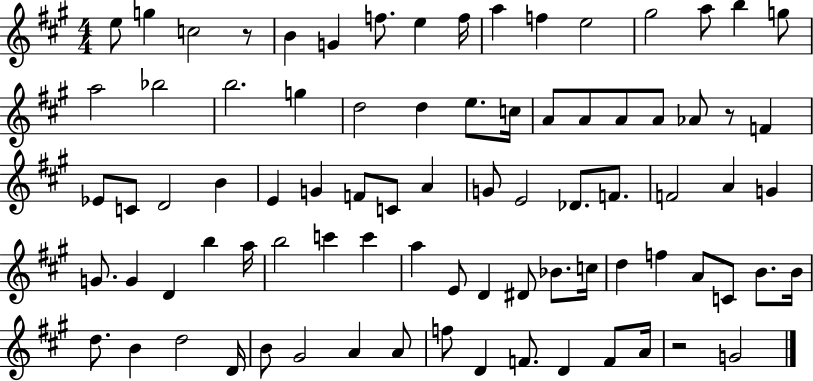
X:1
T:
M:4/4
L:1/8
K:A
e =g2 =c4 z | B2 =G2 =f3/2 e2 =f/2 | a2 =f2 e4 | g4 a b2 =g |
a4 _b4 | b6 =g2 | d4 d2 e3/2 =c/2 | A A A A _A z =F2 |
_E =C D4 B2 | E2 =G2 =F =C A2 | =G E4 _D3/2 =F3/2 | =F4 A2 =G2 |
=G3/2 =G2 D2 b2 a/2 | b4 =c'2 =c'2 | a2 E D2 ^D _B3/2 =c/2 | d2 =f2 A =C B3/2 B/2 |
d3/2 B2 d4 D/2 | B G4 A2 A | =f D2 =F3/2 D2 =F A/2 | z4 =G4 |]